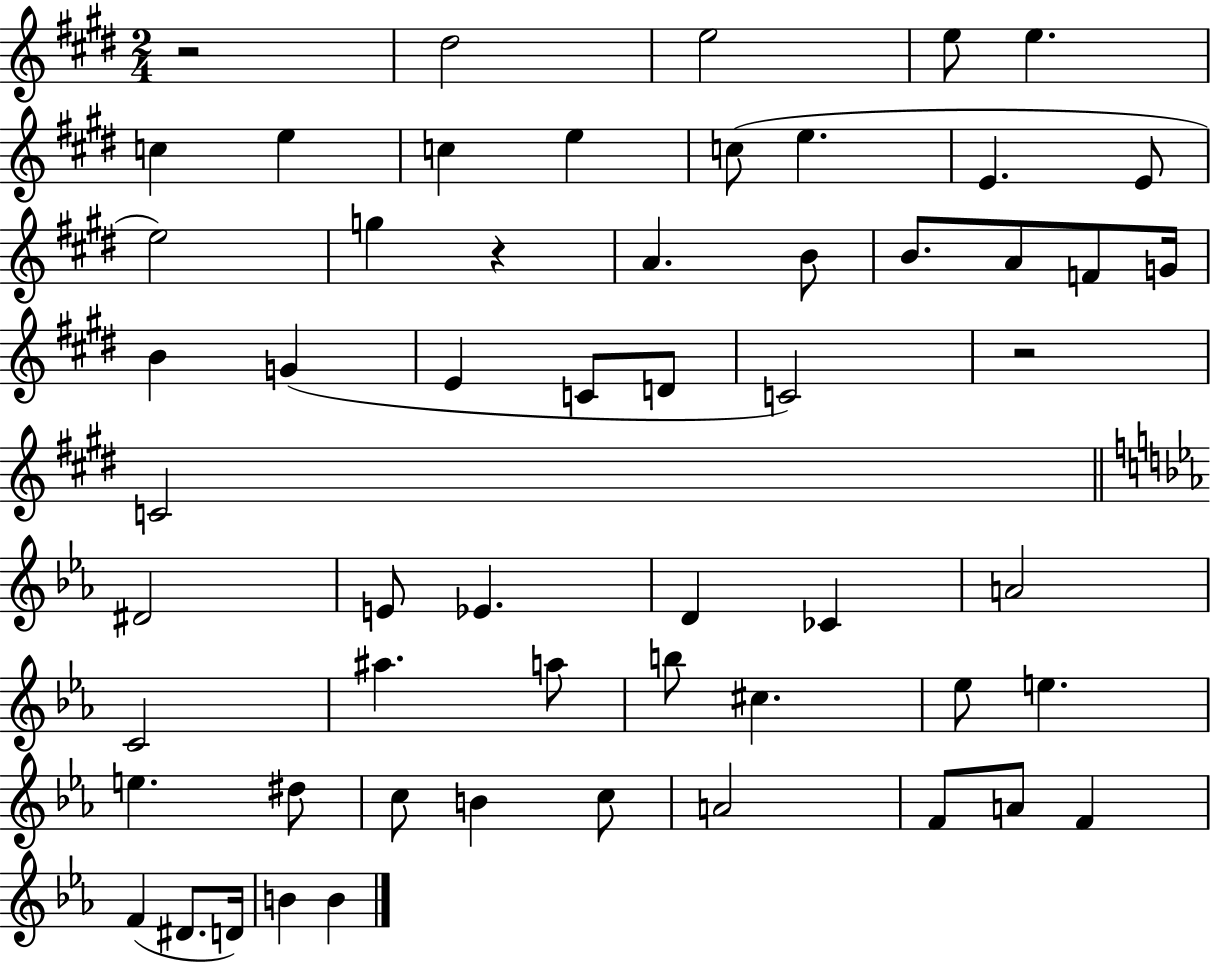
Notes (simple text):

R/h D#5/h E5/h E5/e E5/q. C5/q E5/q C5/q E5/q C5/e E5/q. E4/q. E4/e E5/h G5/q R/q A4/q. B4/e B4/e. A4/e F4/e G4/s B4/q G4/q E4/q C4/e D4/e C4/h R/h C4/h D#4/h E4/e Eb4/q. D4/q Cb4/q A4/h C4/h A#5/q. A5/e B5/e C#5/q. Eb5/e E5/q. E5/q. D#5/e C5/e B4/q C5/e A4/h F4/e A4/e F4/q F4/q D#4/e. D4/s B4/q B4/q